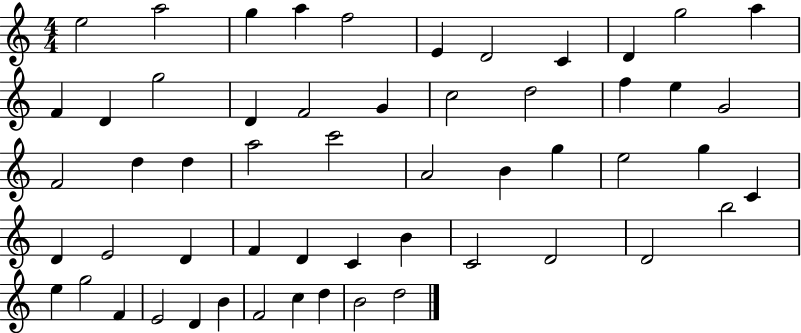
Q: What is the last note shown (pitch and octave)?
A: D5